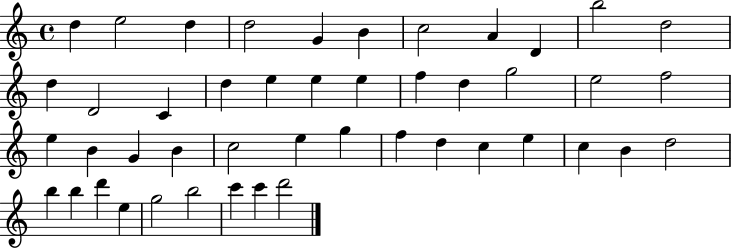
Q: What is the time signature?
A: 4/4